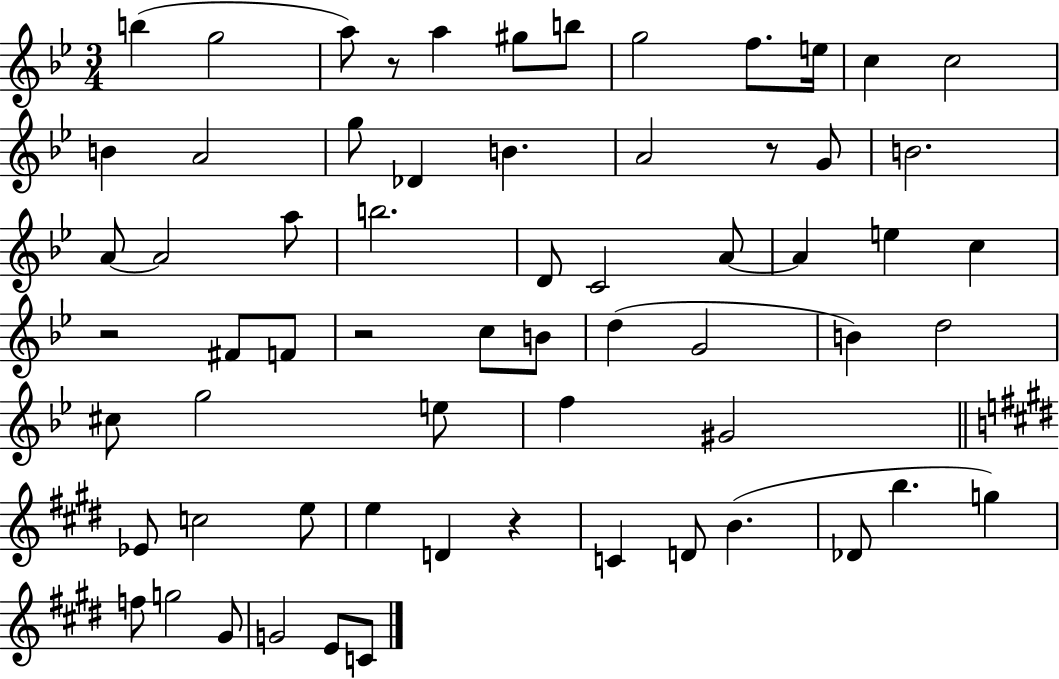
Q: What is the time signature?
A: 3/4